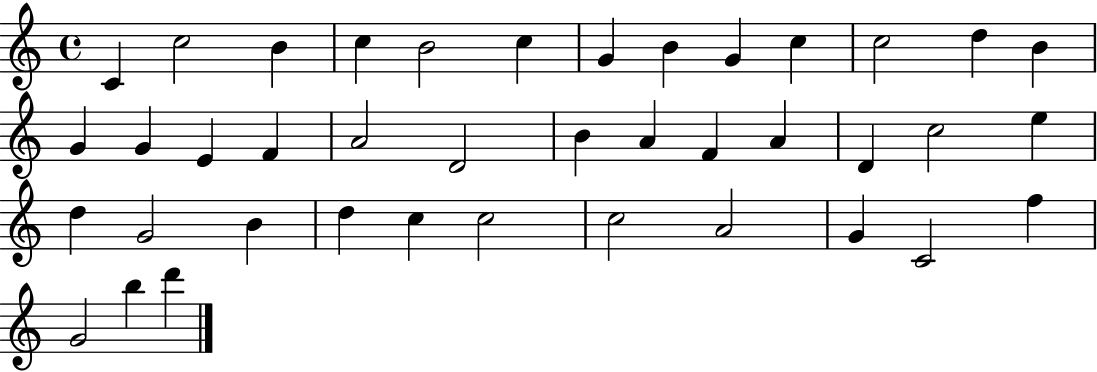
{
  \clef treble
  \time 4/4
  \defaultTimeSignature
  \key c \major
  c'4 c''2 b'4 | c''4 b'2 c''4 | g'4 b'4 g'4 c''4 | c''2 d''4 b'4 | \break g'4 g'4 e'4 f'4 | a'2 d'2 | b'4 a'4 f'4 a'4 | d'4 c''2 e''4 | \break d''4 g'2 b'4 | d''4 c''4 c''2 | c''2 a'2 | g'4 c'2 f''4 | \break g'2 b''4 d'''4 | \bar "|."
}